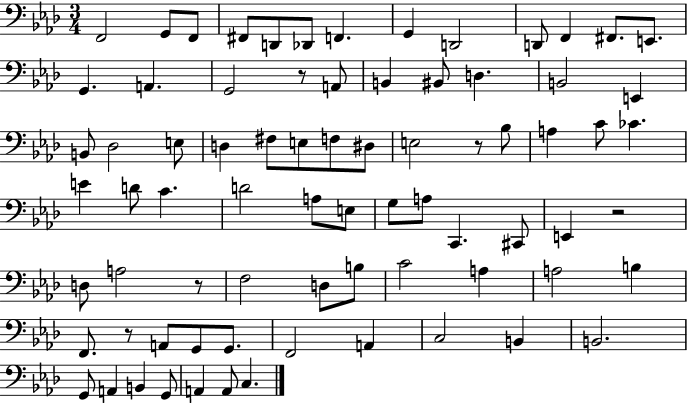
F2/h G2/e F2/e F#2/e D2/e Db2/e F2/q. G2/q D2/h D2/e F2/q F#2/e. E2/e. G2/q. A2/q. G2/h R/e A2/e B2/q B#2/e D3/q. B2/h E2/q B2/e Db3/h E3/e D3/q F#3/e E3/e F3/e D#3/e E3/h R/e Bb3/e A3/q C4/e Cb4/q. E4/q D4/e C4/q. D4/h A3/e E3/e G3/e A3/e C2/q. C#2/e E2/q R/h D3/e A3/h R/e F3/h D3/e B3/e C4/h A3/q A3/h B3/q F2/e. R/e A2/e G2/e G2/e. F2/h A2/q C3/h B2/q B2/h. G2/e A2/q B2/q G2/e A2/q A2/e C3/q.